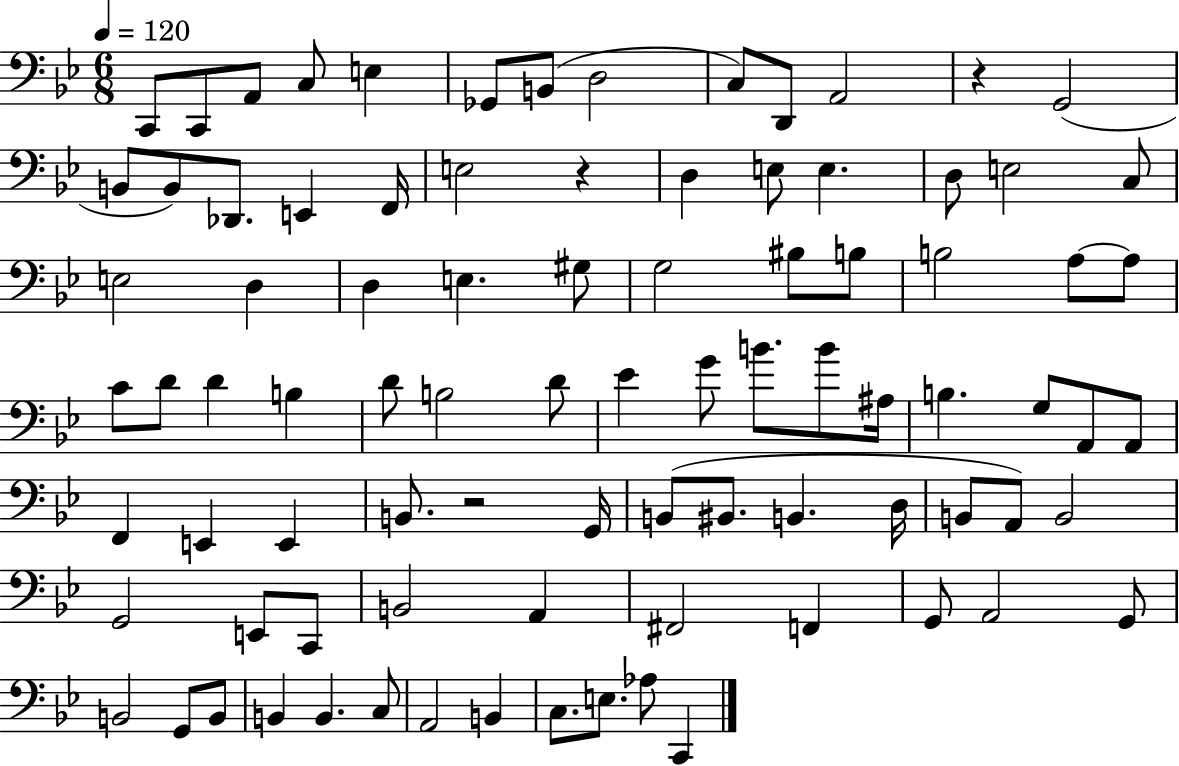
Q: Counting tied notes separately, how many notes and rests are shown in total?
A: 88